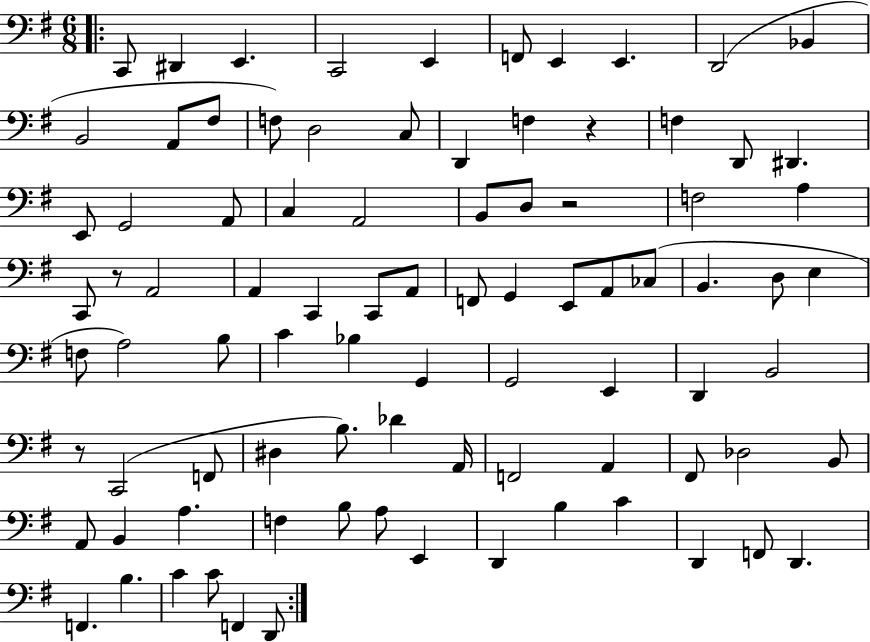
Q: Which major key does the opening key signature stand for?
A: G major